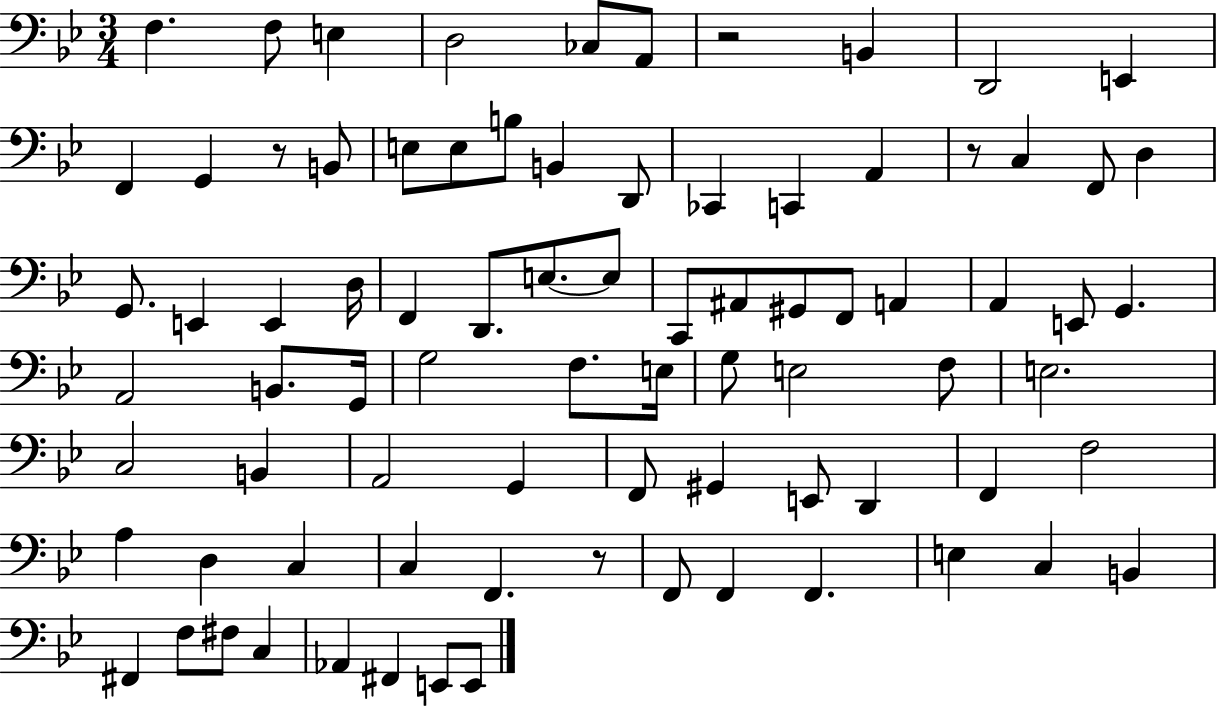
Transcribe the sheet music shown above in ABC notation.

X:1
T:
M:3/4
L:1/8
K:Bb clef=bass
F,3 F, =E,2 | D,4 _C, A,, | z4 =B,,2 | D,,4 =E,,2 |
F,,2 G,,2 z =B,, | =E, =E, =B, =B,,2 D,, | _C,,2 =C,,2 A,,2 | z C,2 F,, D,2 |
G,,3/2 =E,,2 =E,,2 D,/2 | F,,2 D,,3/2 =E,3/2- =E, | C,, ^A,, ^G,, F,, =A,,2 | A,,2 =E,, G,,3 |
A,,4 =B,,3/2 G,,/2 | G,4 F,3/2 =E,/2 | G, =E,4 F, | =E,6 |
C,4 =B,,2 | A,,4 G,,2 | F,, ^G,,2 =E,, D,,2 | F,,2 F,4 |
A,2 D,2 C,2 | C,2 F,,3 z | F,, F,,2 F,,3 | =E,2 C,2 =B,,2 |
^F,,2 =F, ^F, C,2 | _A,,2 ^F,,2 =E,, =E,, |]